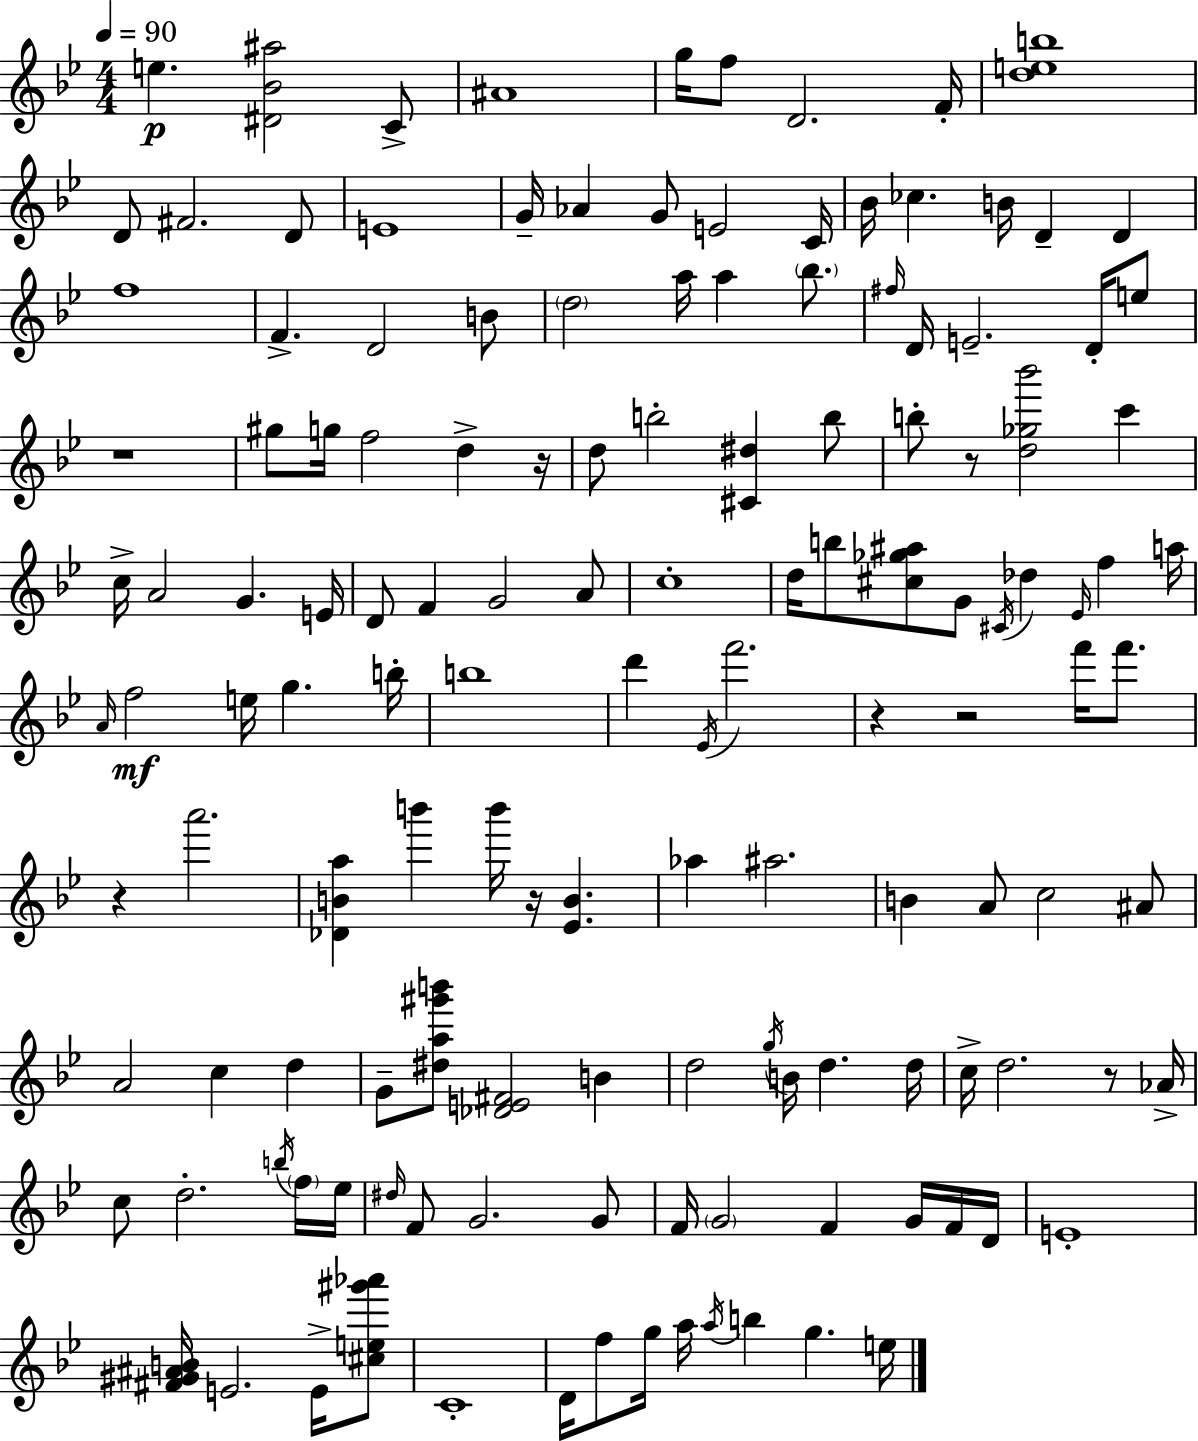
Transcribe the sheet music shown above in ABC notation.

X:1
T:
M:4/4
L:1/8
Q:1/4=90
K:Bb
!p!=e3 [^DB^a]4 !accent!C | ^A8 | g/2 f D6 .F/2 | [d=e=b]8 |
D ^F6 D | =E8 | !tenuto!G/2 _A2 G =E4 C/2 | B/2 _c3 =B/2 !tenuto!D2 D2 |
f8 | !accent!F3 D4 =B | d4 a/2 a2 b3/2 | {^f/2} D/2 !tenuto!=E6 .D/2 =e |
z8 | ^g =g/2 f4 !accent!d2 z/2 | d .=b4 [^C^d]2 =b | .=b z [d_g_b']4 c'2 |
!accent!c/2 A4 G3 =E/2 | D F2 G4 A | .c8 | d/2 =b [^c_g^a] =G {/^C/2} _d2 {E/2} f2 =a/2 |
{A/2} !mf!f4 =e/2 g3 .=b/2 | =b8 | d'2 {/E/2} f'6 | z2 z4 f'/2 f'3/2 |
z2 a'6 | [_D=Ba]2 =b'2 =b'/2 z/2 [E=B]3 | _a2 ^a6 | =B2 A c4 ^A |
A4 c2 d2 | !tenuto!G [^da^g'=b'] [_D=E^F]4 =B2 | d4 {/g/2} =B/2 d3 d/2 | !accent!c/2 d6 z !accent!_A/2 |
c .d6 {/=b/2} f/2 e/2 | {^d/2} F G6 G | F/2 G4 F2 G/2 F/2 D/2 | .=E8 |
[^F^G^A=B]/2 =E6 !accent!=E/2 [^c=e^g'_a'] | .C8 | D/2 f g/2 a/2 {/a/2} =b2 g3 =e/2 |]